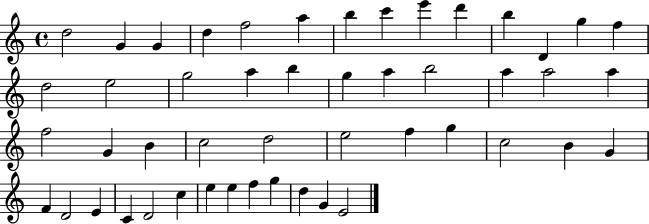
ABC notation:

X:1
T:
M:C
L:1/8
K:C
d4 G2 G2 | d2 f4 a2 | b2 c'2 e'2 d'2 | b2 D2 g2 f2 |
d4 e4 | g4 a2 b2 | g2 a2 b4 | a2 a4 a2 |
f4 G2 B2 | c4 d4 | e4 f2 g2 | c4 B2 G2 |
F2 D4 E2 | C2 D4 c2 | e2 e2 f2 g2 | d2 G2 E4 |]